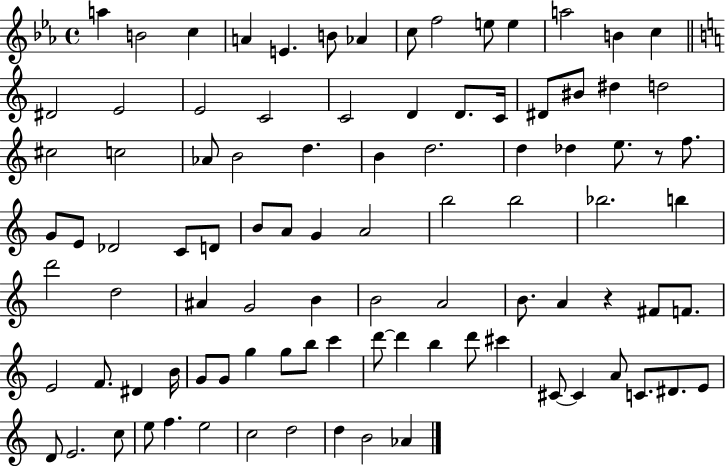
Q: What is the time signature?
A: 4/4